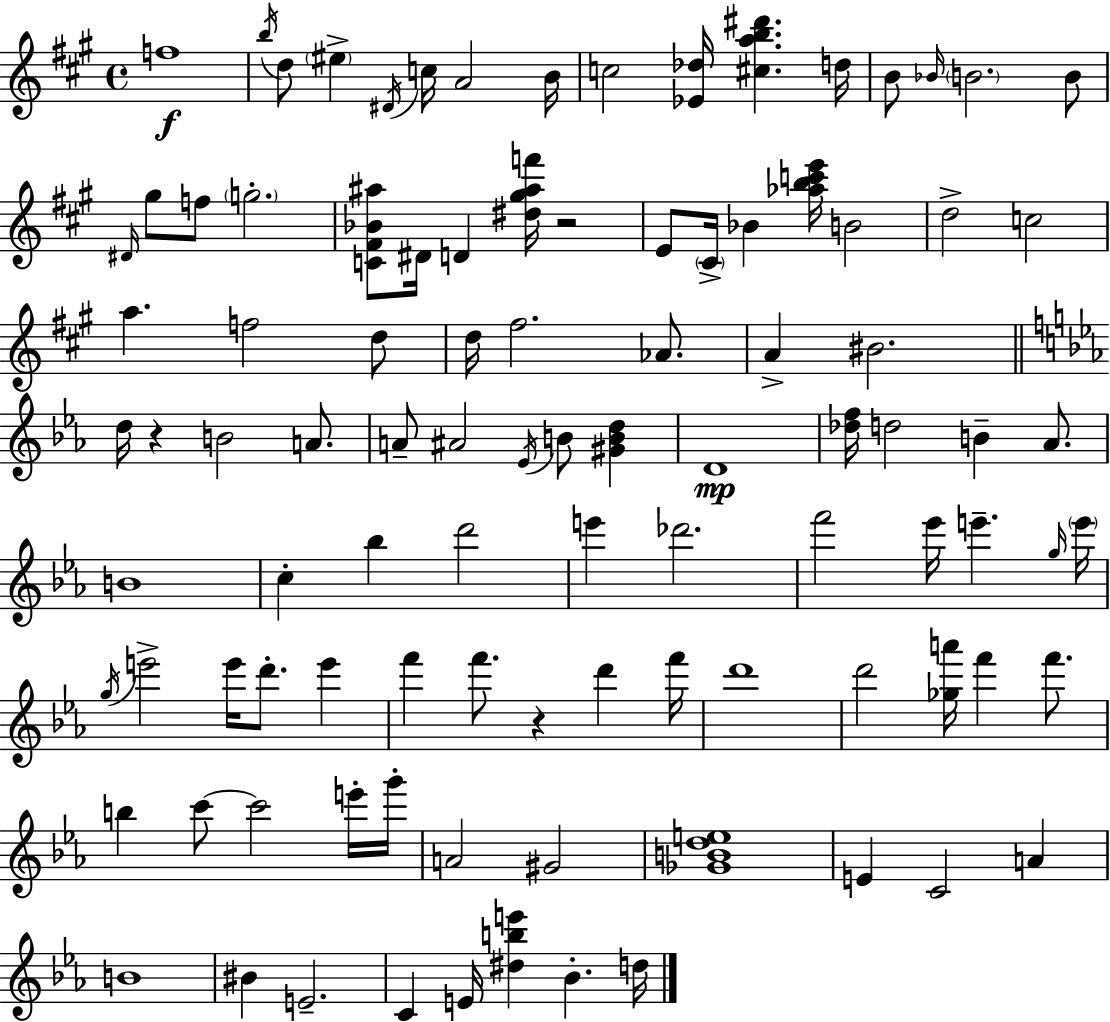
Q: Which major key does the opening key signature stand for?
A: A major